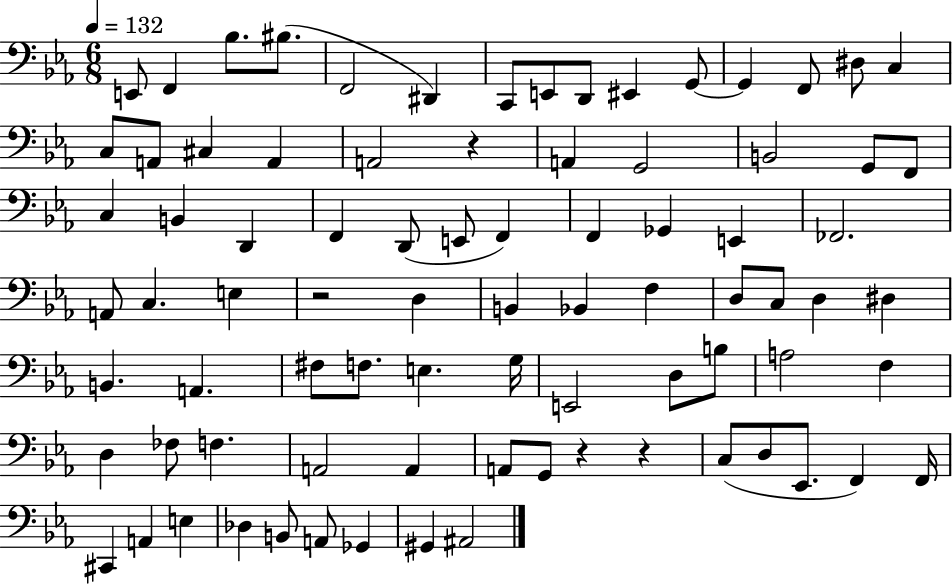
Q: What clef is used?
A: bass